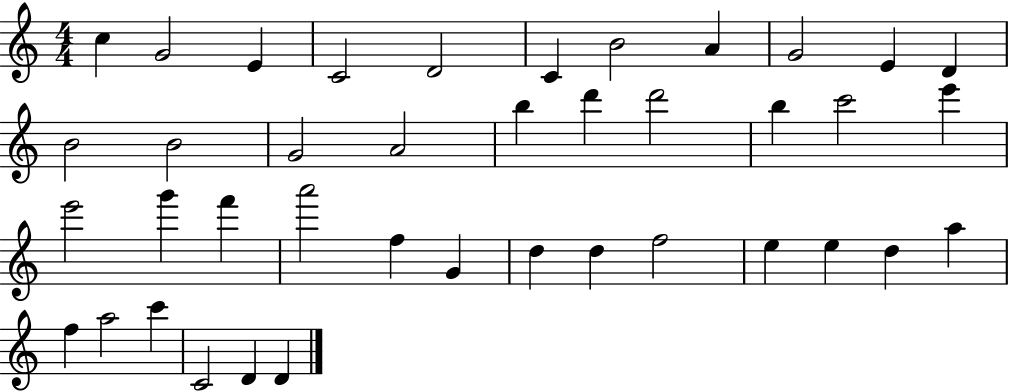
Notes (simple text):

C5/q G4/h E4/q C4/h D4/h C4/q B4/h A4/q G4/h E4/q D4/q B4/h B4/h G4/h A4/h B5/q D6/q D6/h B5/q C6/h E6/q E6/h G6/q F6/q A6/h F5/q G4/q D5/q D5/q F5/h E5/q E5/q D5/q A5/q F5/q A5/h C6/q C4/h D4/q D4/q